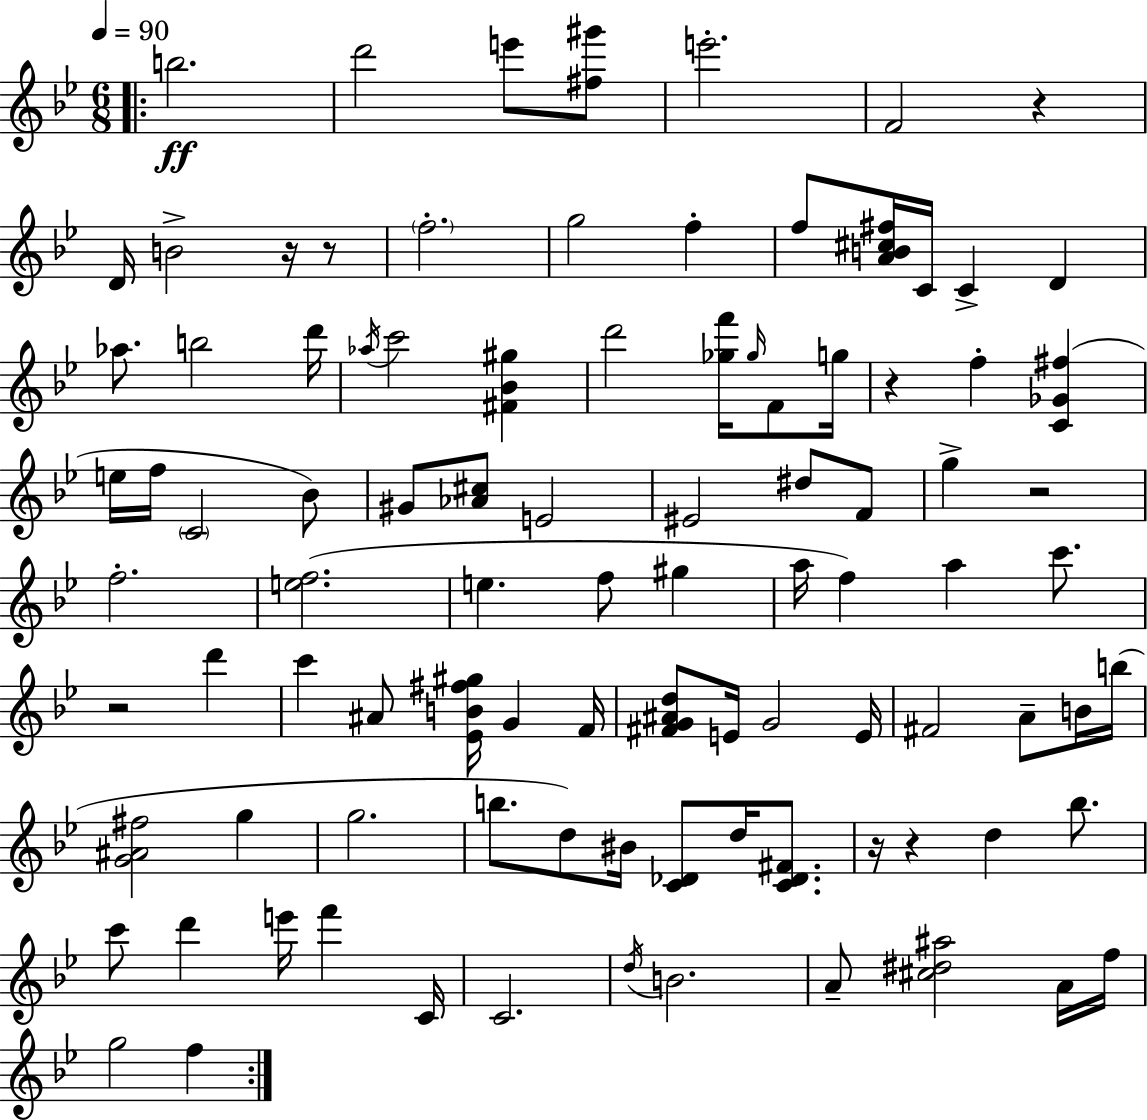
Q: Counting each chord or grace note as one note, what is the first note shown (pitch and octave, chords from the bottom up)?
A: B5